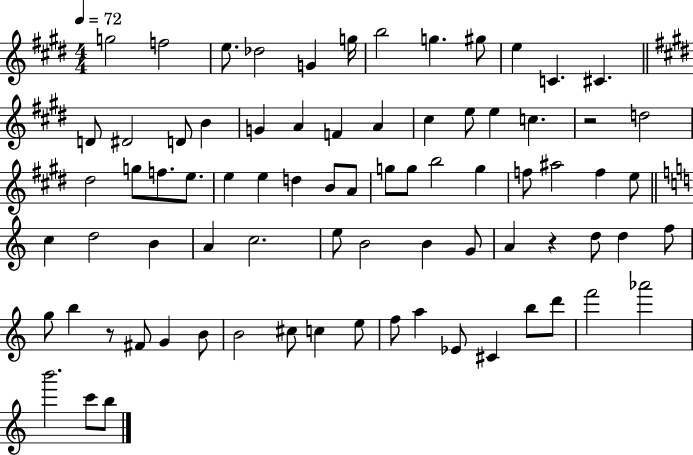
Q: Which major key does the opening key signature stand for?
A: E major